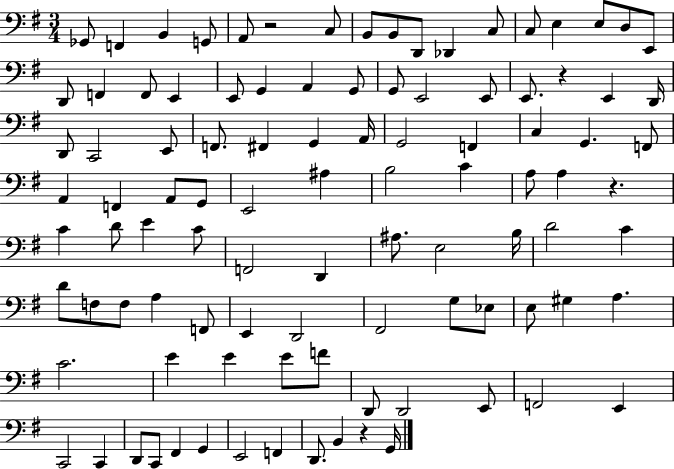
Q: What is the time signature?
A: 3/4